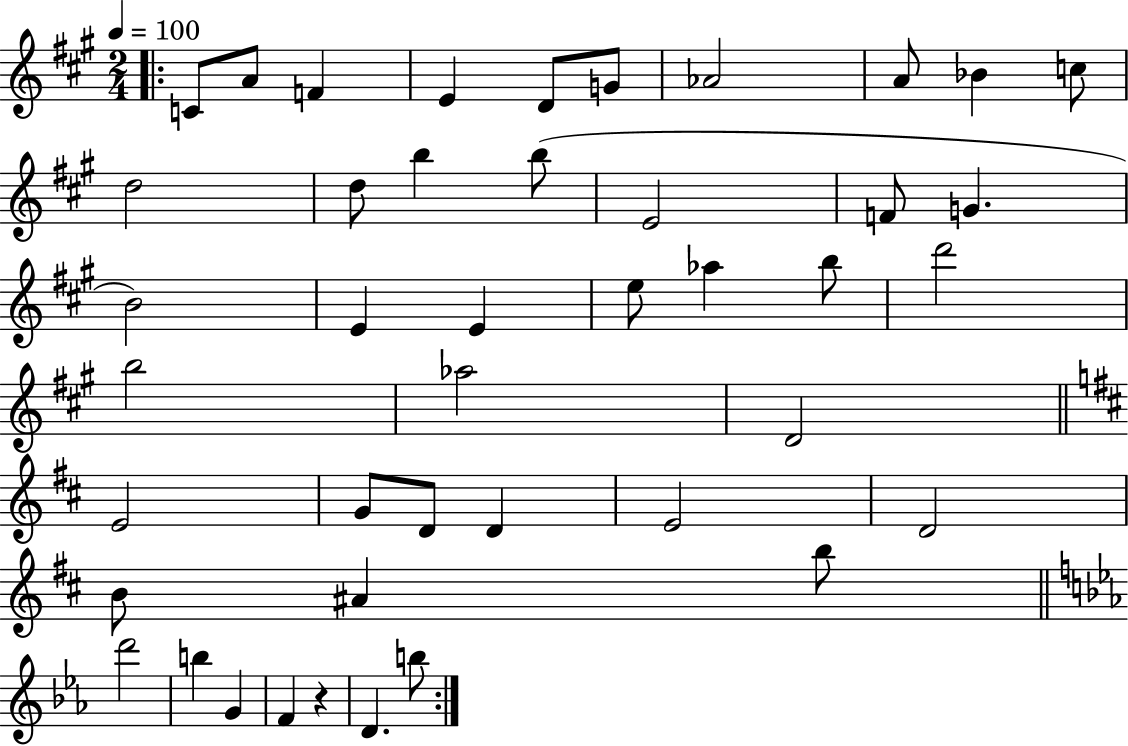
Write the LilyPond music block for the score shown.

{
  \clef treble
  \numericTimeSignature
  \time 2/4
  \key a \major
  \tempo 4 = 100
  \repeat volta 2 { \bar ".|:" c'8 a'8 f'4 | e'4 d'8 g'8 | aes'2 | a'8 bes'4 c''8 | \break d''2 | d''8 b''4 b''8( | e'2 | f'8 g'4. | \break b'2) | e'4 e'4 | e''8 aes''4 b''8 | d'''2 | \break b''2 | aes''2 | d'2 | \bar "||" \break \key d \major e'2 | g'8 d'8 d'4 | e'2 | d'2 | \break b'8 ais'4 b''8 | \bar "||" \break \key c \minor d'''2 | b''4 g'4 | f'4 r4 | d'4. b''8 | \break }
}